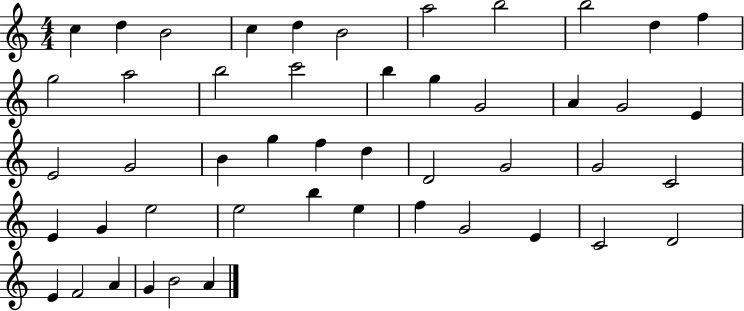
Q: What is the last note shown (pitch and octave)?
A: A4